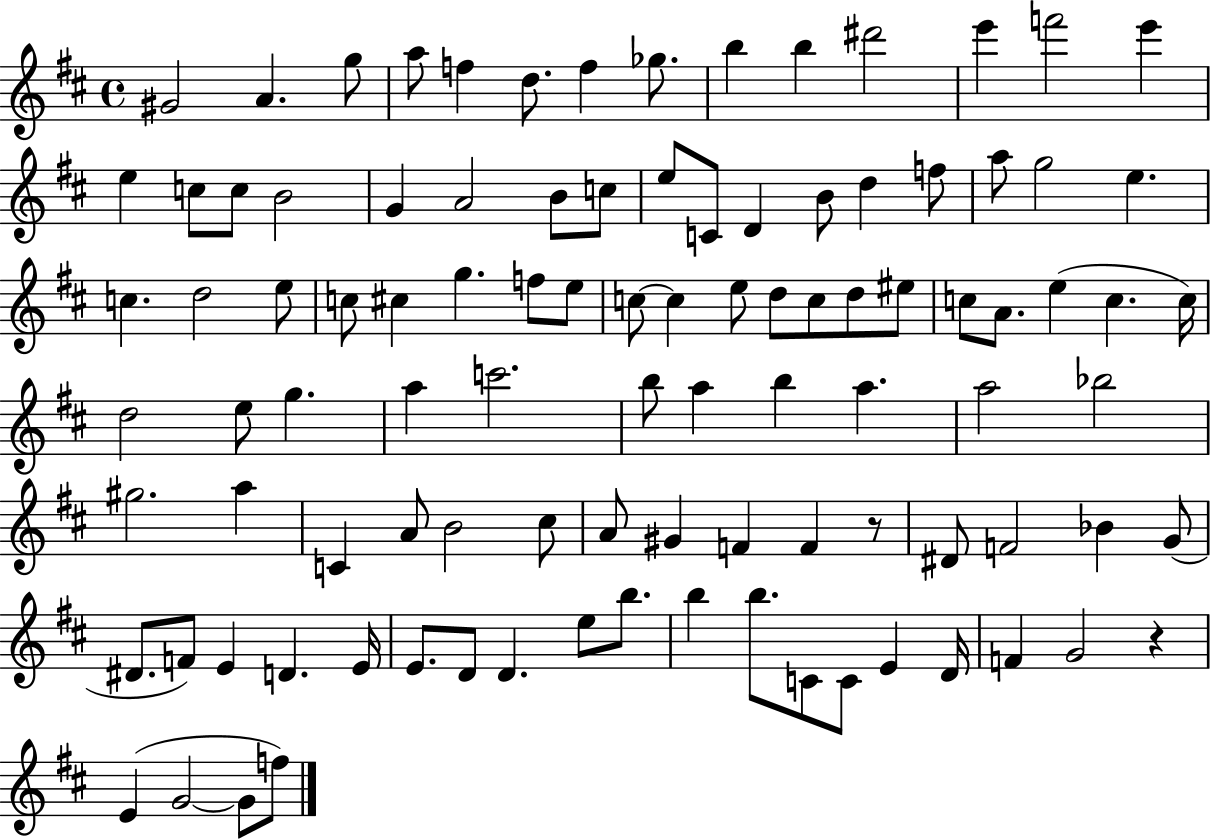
{
  \clef treble
  \time 4/4
  \defaultTimeSignature
  \key d \major
  gis'2 a'4. g''8 | a''8 f''4 d''8. f''4 ges''8. | b''4 b''4 dis'''2 | e'''4 f'''2 e'''4 | \break e''4 c''8 c''8 b'2 | g'4 a'2 b'8 c''8 | e''8 c'8 d'4 b'8 d''4 f''8 | a''8 g''2 e''4. | \break c''4. d''2 e''8 | c''8 cis''4 g''4. f''8 e''8 | c''8~ c''4 e''8 d''8 c''8 d''8 eis''8 | c''8 a'8. e''4( c''4. c''16) | \break d''2 e''8 g''4. | a''4 c'''2. | b''8 a''4 b''4 a''4. | a''2 bes''2 | \break gis''2. a''4 | c'4 a'8 b'2 cis''8 | a'8 gis'4 f'4 f'4 r8 | dis'8 f'2 bes'4 g'8( | \break dis'8. f'8) e'4 d'4. e'16 | e'8. d'8 d'4. e''8 b''8. | b''4 b''8. c'8 c'8 e'4 d'16 | f'4 g'2 r4 | \break e'4( g'2~ g'8 f''8) | \bar "|."
}